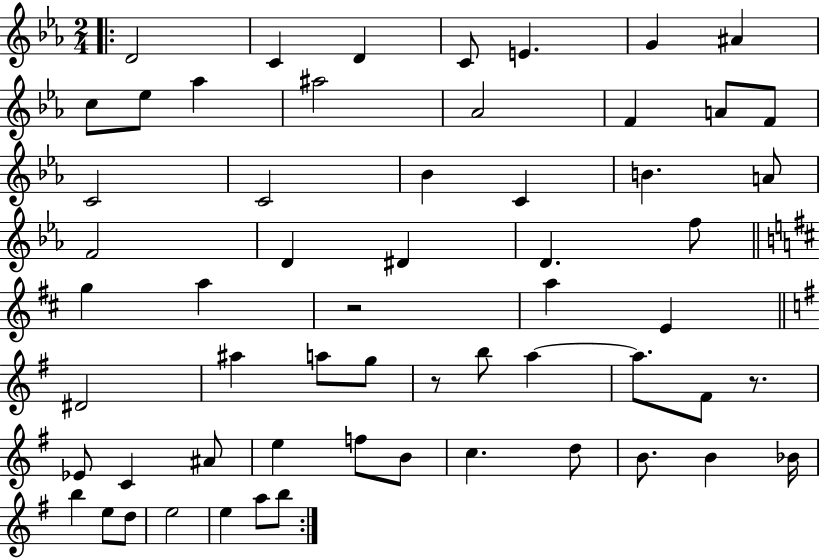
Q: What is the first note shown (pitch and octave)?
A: D4